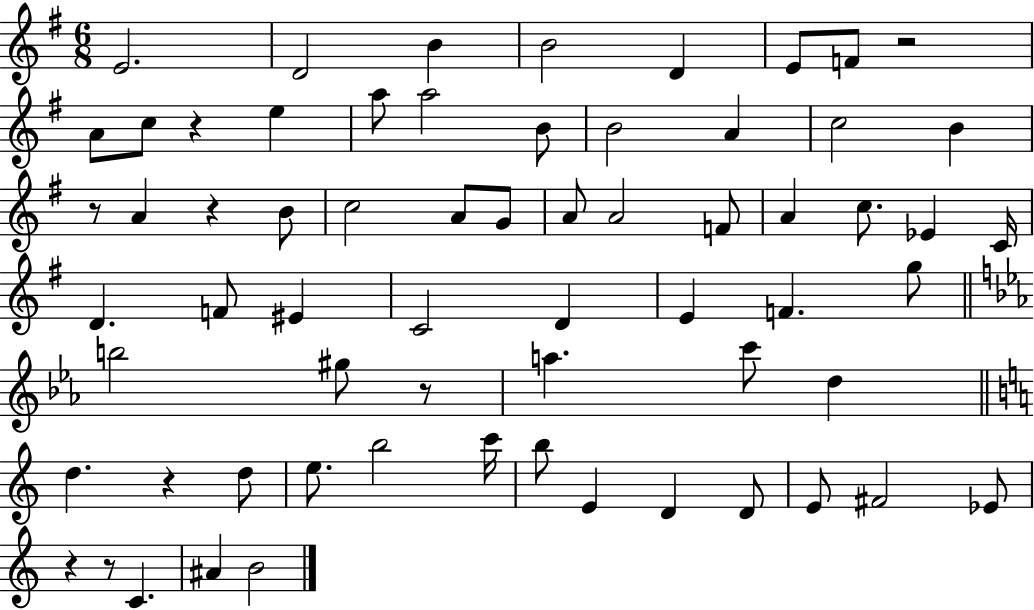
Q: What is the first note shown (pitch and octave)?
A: E4